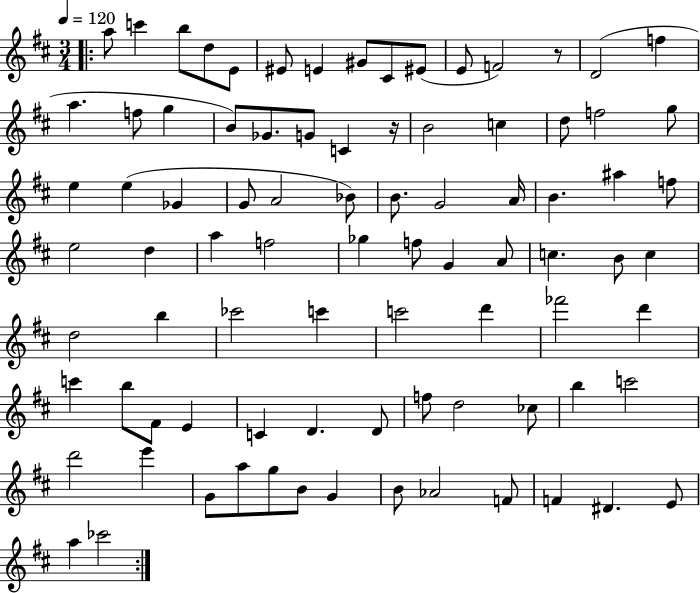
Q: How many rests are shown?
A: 2